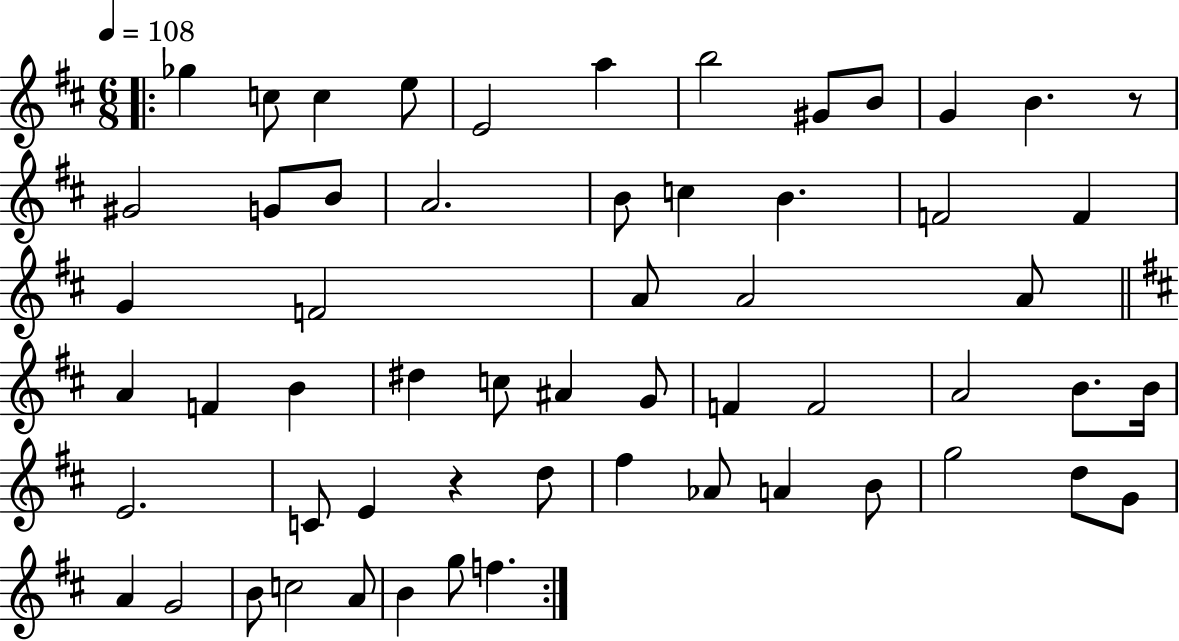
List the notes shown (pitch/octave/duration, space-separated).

Gb5/q C5/e C5/q E5/e E4/h A5/q B5/h G#4/e B4/e G4/q B4/q. R/e G#4/h G4/e B4/e A4/h. B4/e C5/q B4/q. F4/h F4/q G4/q F4/h A4/e A4/h A4/e A4/q F4/q B4/q D#5/q C5/e A#4/q G4/e F4/q F4/h A4/h B4/e. B4/s E4/h. C4/e E4/q R/q D5/e F#5/q Ab4/e A4/q B4/e G5/h D5/e G4/e A4/q G4/h B4/e C5/h A4/e B4/q G5/e F5/q.